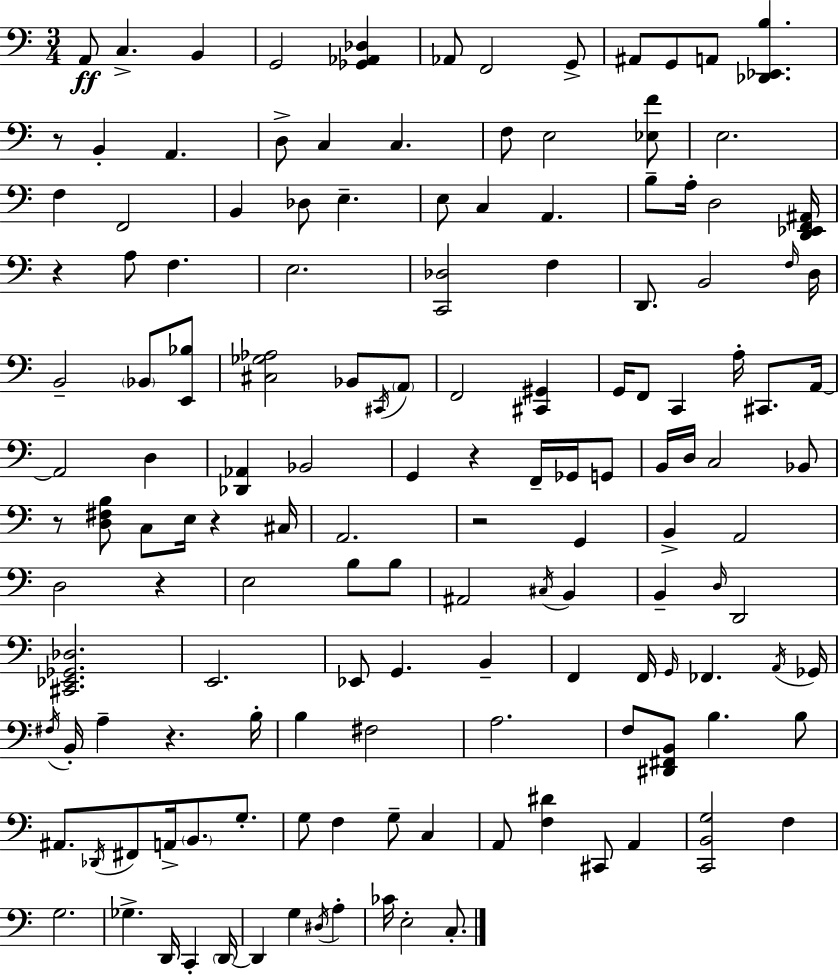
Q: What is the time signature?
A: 3/4